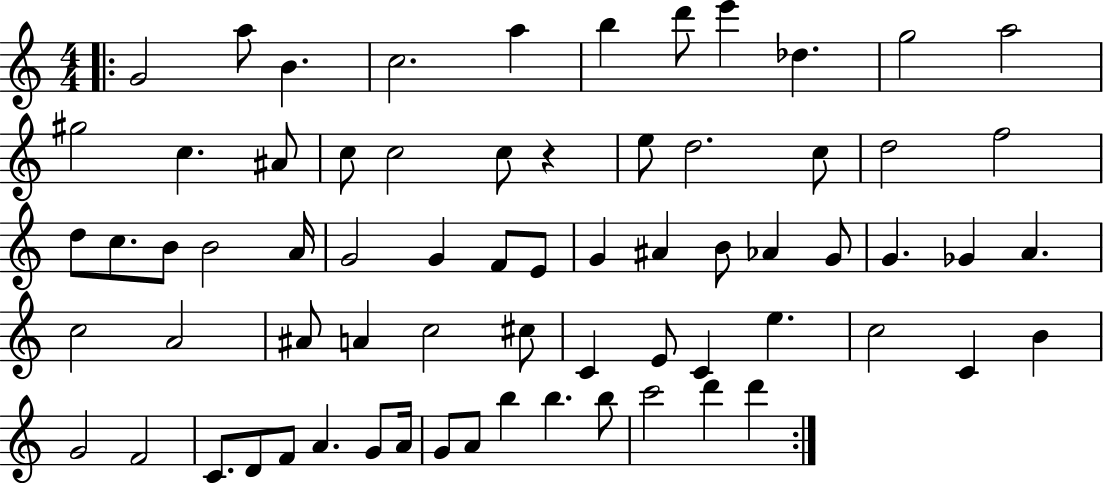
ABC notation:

X:1
T:
M:4/4
L:1/8
K:C
|: G4 a B3 | c6 a2 | b2 d' e'2 _d3 | g4 a4 |
^g4 c3 ^A | c c4 c z2 | e d6 c | d4 f4 |
d c3/2 B B4 A/2 | G4 G2 F E | G2 ^A2 B _A2 G | G3 _G2 A3 |
c4 A4 | ^A =A2 c4 ^c | C2 E C2 e3 | c4 C2 B2 |
G4 F4 | C3/2 D F A3 G A/2 | G A b2 b3 b | c'4 d'2 d'2 :|